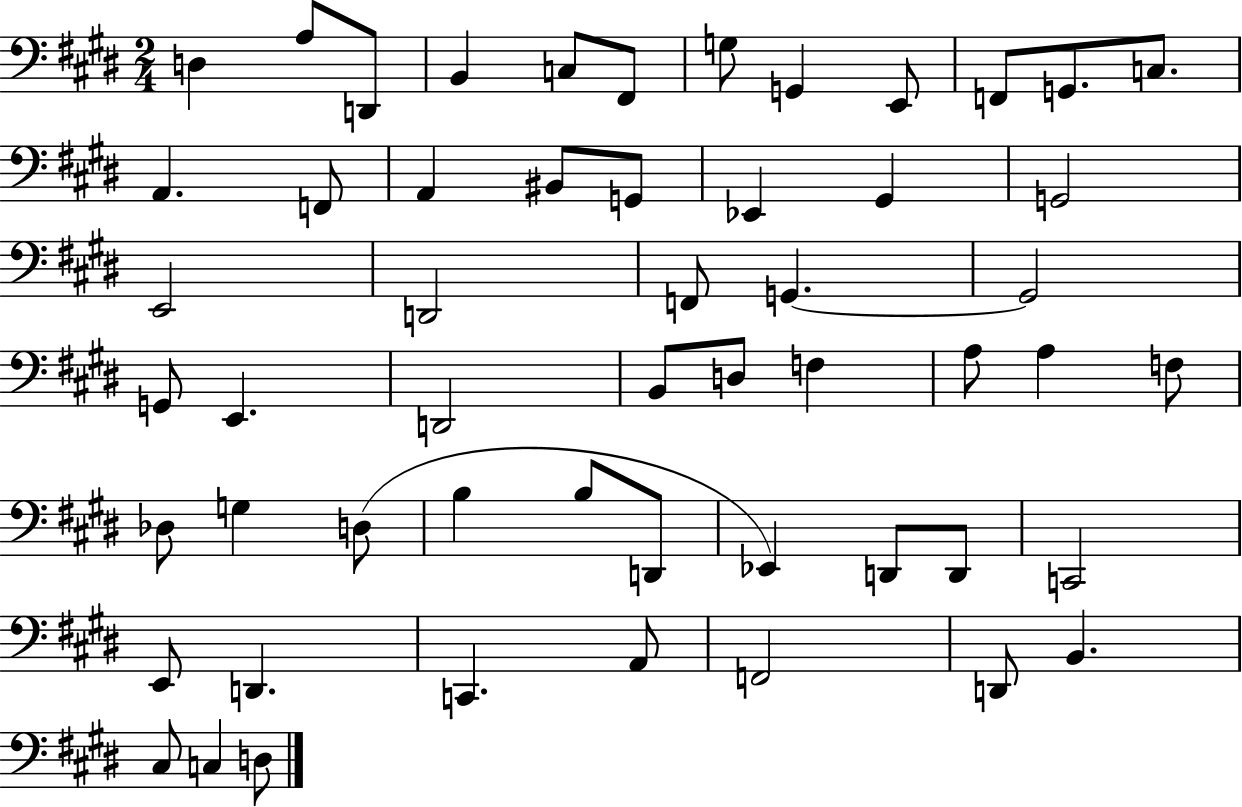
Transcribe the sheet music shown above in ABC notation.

X:1
T:
M:2/4
L:1/8
K:E clef=bass
=D,2 A, =D,, | B,,2 =C, F,, | =G, =G,,2 E,, | =F,, =G,,3/2 =C,3/2 |
A,,3 =F,, | A,,2 ^B,, =G,, | _E,,2 G,,2 | =G,,4 |
E,,4 | =D,,4 | =F,, =G,,3- | =G,,4 |
=G,, E,,3 | =D,,4 | B,, =D, =F,2 | A, A,2 =F, |
_D, =G,2 (=D, | B,2 B, =D,, | _E,,2) =D,, =D,, | =C,,4 |
E,, =D,,3 | =C,,3 A,, | =F,,4 | =D,, B,,3 |
C, =C,2 =D, |]